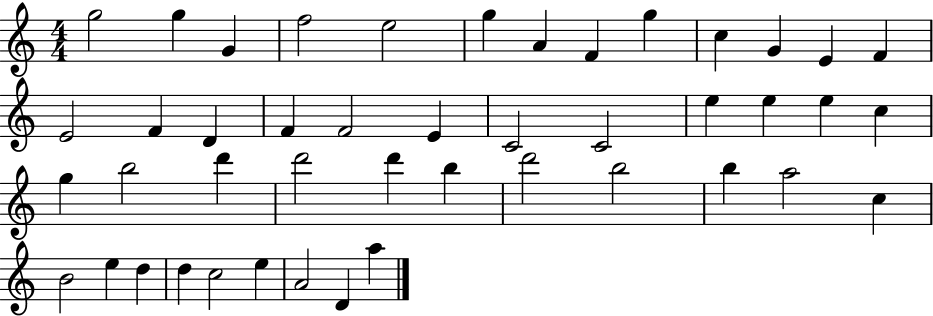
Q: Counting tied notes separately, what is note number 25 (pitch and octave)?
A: C5